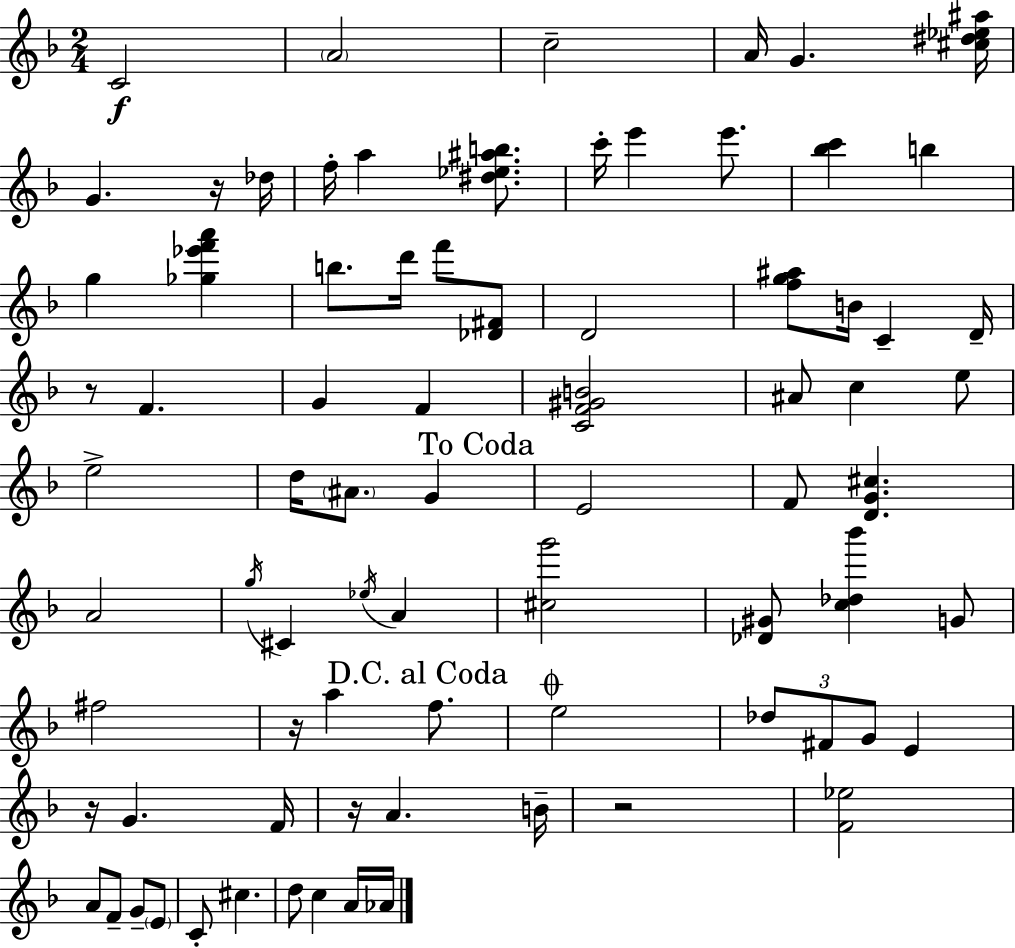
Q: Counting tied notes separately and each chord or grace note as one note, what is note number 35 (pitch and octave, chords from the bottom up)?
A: E5